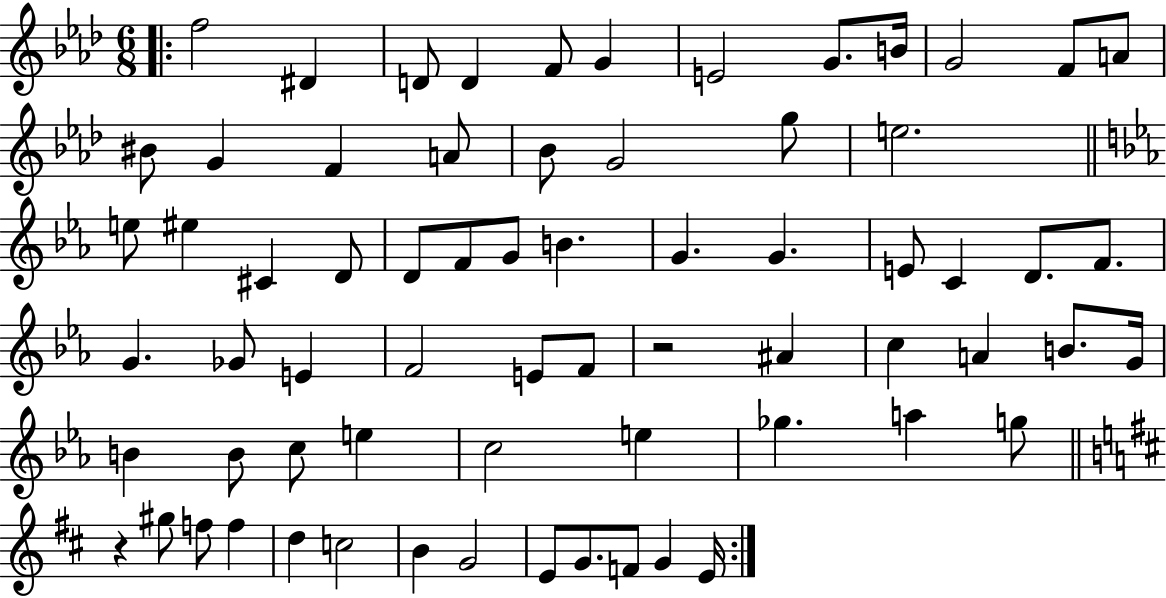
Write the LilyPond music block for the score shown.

{
  \clef treble
  \numericTimeSignature
  \time 6/8
  \key aes \major
  \repeat volta 2 { \bar ".|:" f''2 dis'4 | d'8 d'4 f'8 g'4 | e'2 g'8. b'16 | g'2 f'8 a'8 | \break bis'8 g'4 f'4 a'8 | bes'8 g'2 g''8 | e''2. | \bar "||" \break \key ees \major e''8 eis''4 cis'4 d'8 | d'8 f'8 g'8 b'4. | g'4. g'4. | e'8 c'4 d'8. f'8. | \break g'4. ges'8 e'4 | f'2 e'8 f'8 | r2 ais'4 | c''4 a'4 b'8. g'16 | \break b'4 b'8 c''8 e''4 | c''2 e''4 | ges''4. a''4 g''8 | \bar "||" \break \key d \major r4 gis''8 f''8 f''4 | d''4 c''2 | b'4 g'2 | e'8 g'8. f'8 g'4 e'16 | \break }
}